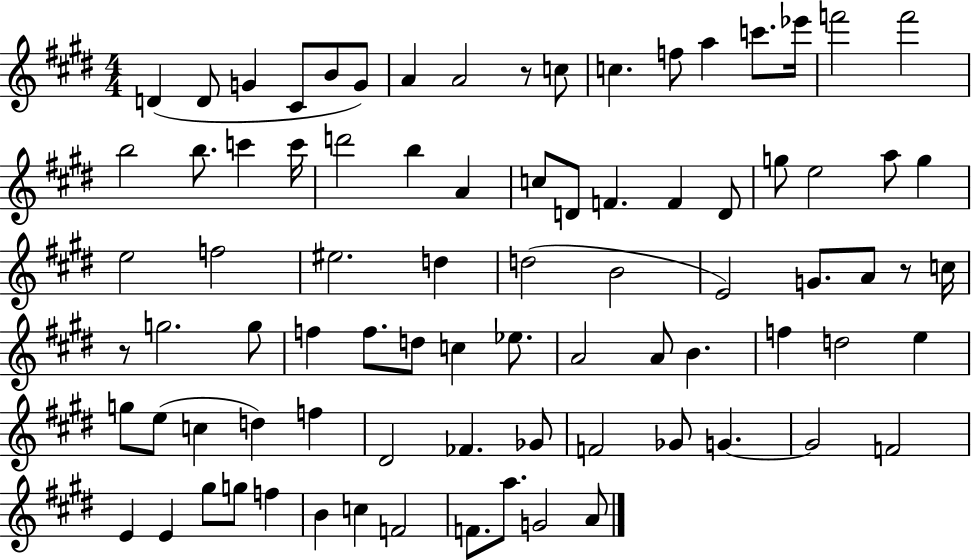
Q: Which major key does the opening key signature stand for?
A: E major